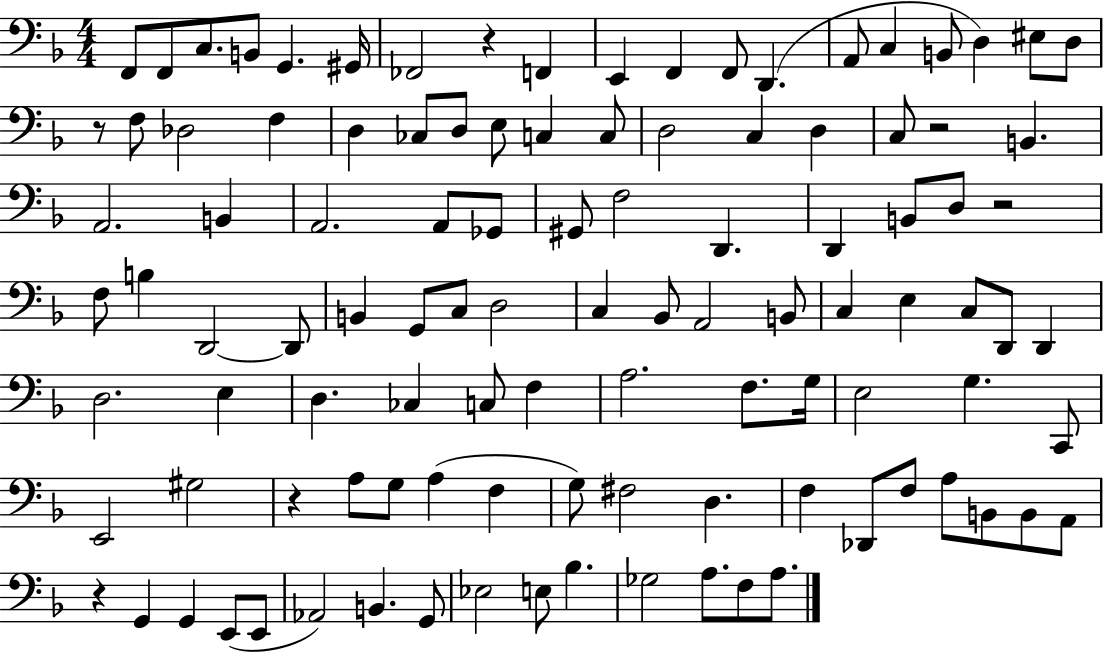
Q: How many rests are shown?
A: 6